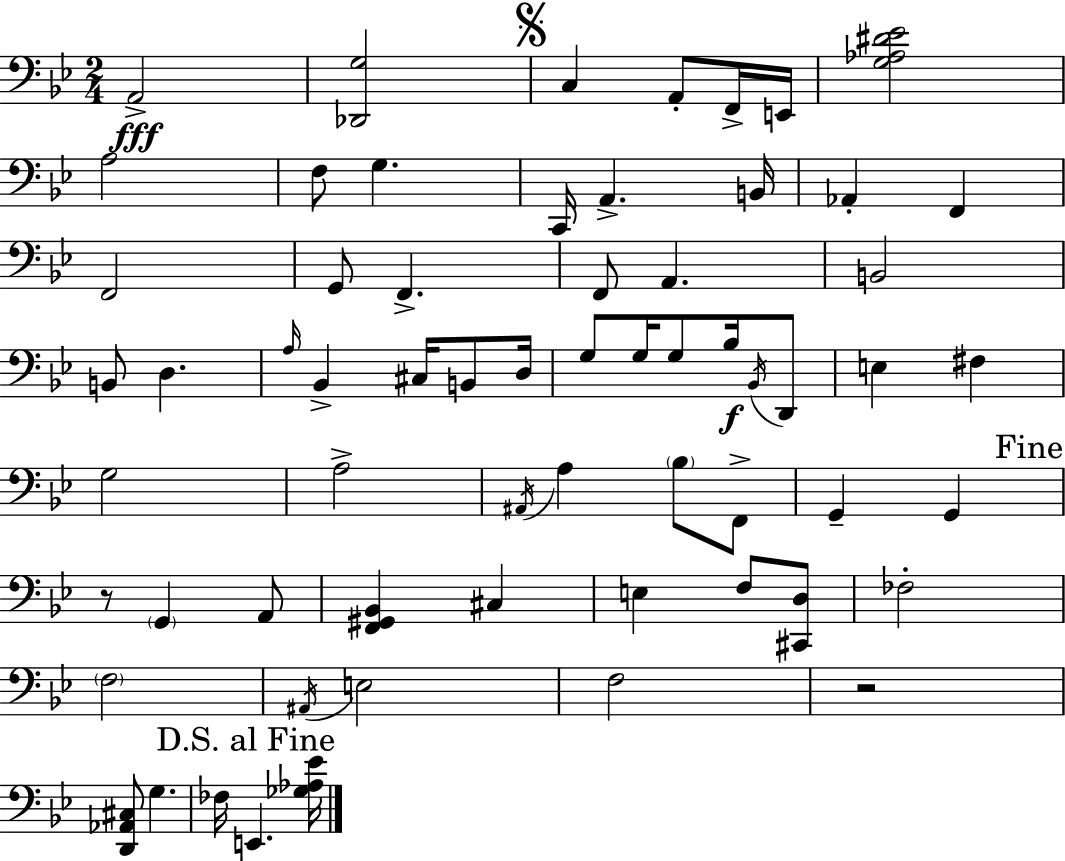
{
  \clef bass
  \numericTimeSignature
  \time 2/4
  \key bes \major
  a,2->\fff | <des, g>2 | \mark \markup { \musicglyph "scripts.segno" } c4 a,8-. f,16-> e,16 | <g aes dis' ees'>2 | \break a2 | f8 g4. | c,16 a,4.-> b,16 | aes,4-. f,4 | \break f,2 | g,8 f,4.-> | f,8 a,4. | b,2 | \break b,8 d4. | \grace { a16 } bes,4-> cis16 b,8 d16 | g8 g16 g8 bes16\f \acciaccatura { bes,16 } d,8 | e4 fis4 | \break g2 | a2-> | \acciaccatura { ais,16 } a4 \parenthesize bes8 f,8-> | g,4-- g,4 | \break \once \override Score.RehearsalMark.break-visibility = #begin-of-line-invisible \once \override Score.RehearsalMark.self-alignment-X = #RIGHT \mark "Fine" r8 \parenthesize g,4 a,8 | <f, gis, bes,>4 cis4 | e4 f8 <cis, d>8 | fes2-. | \break \parenthesize f2 | \acciaccatura { ais,16 } e2 | f2 | r2 | \break <d, aes, cis>8 g4. | fes16 e,4. <ges aes ees'>16 | \once \override Score.RehearsalMark.break-visibility = #begin-of-line-invisible \once \override Score.RehearsalMark.self-alignment-X = #RIGHT \mark "D.S. al Fine" \bar "|."
}